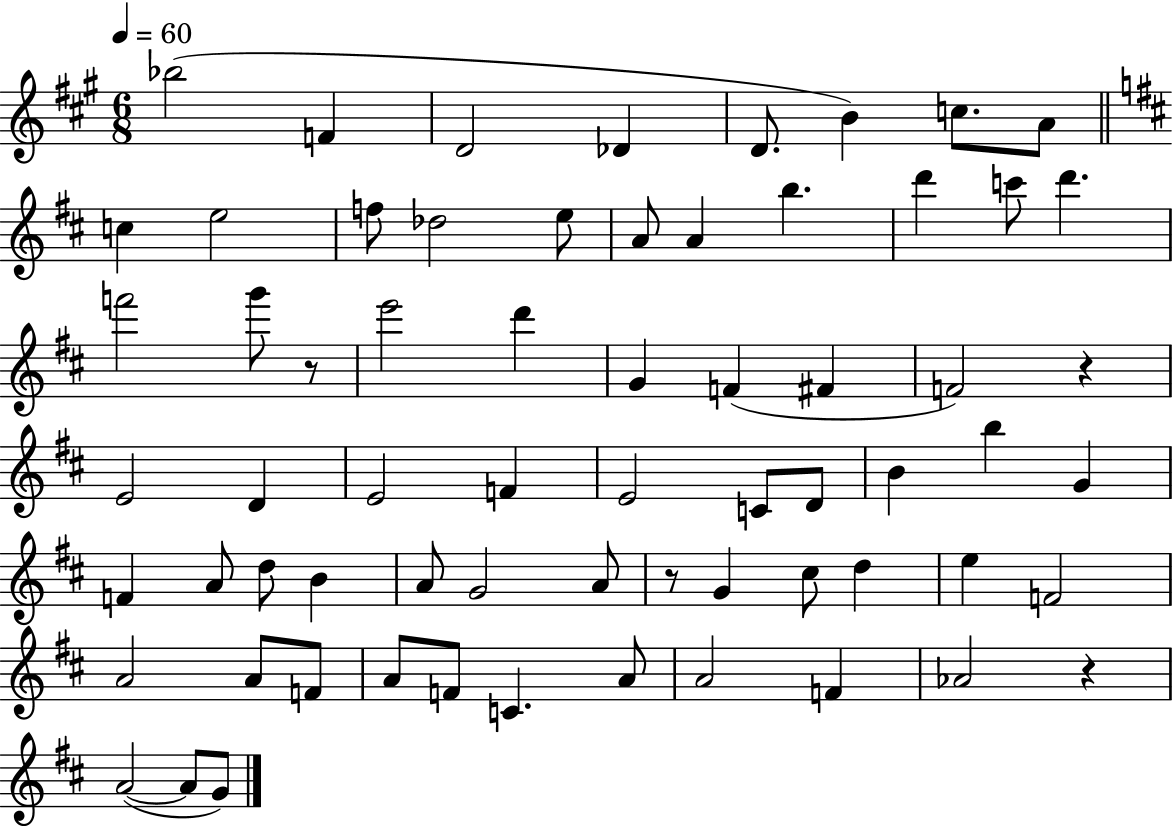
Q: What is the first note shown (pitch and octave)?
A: Bb5